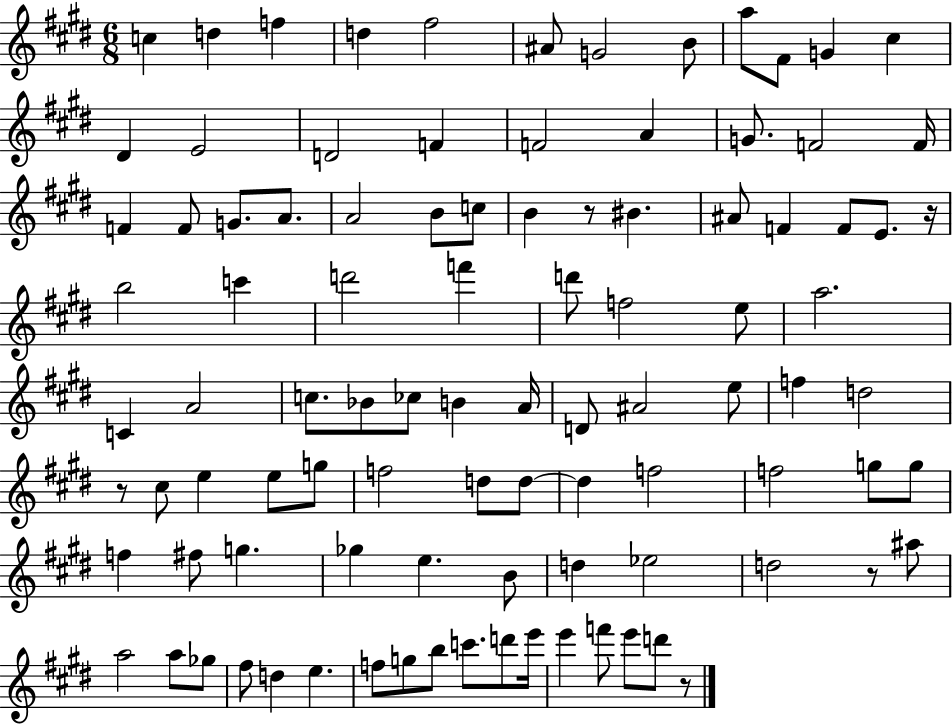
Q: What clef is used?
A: treble